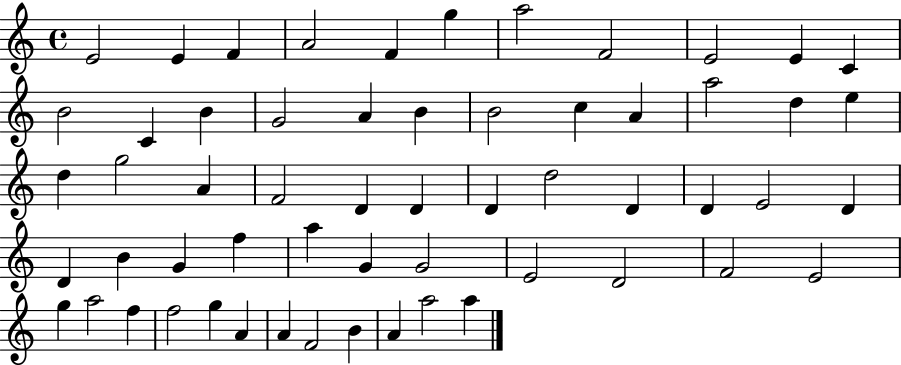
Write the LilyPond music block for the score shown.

{
  \clef treble
  \time 4/4
  \defaultTimeSignature
  \key c \major
  e'2 e'4 f'4 | a'2 f'4 g''4 | a''2 f'2 | e'2 e'4 c'4 | \break b'2 c'4 b'4 | g'2 a'4 b'4 | b'2 c''4 a'4 | a''2 d''4 e''4 | \break d''4 g''2 a'4 | f'2 d'4 d'4 | d'4 d''2 d'4 | d'4 e'2 d'4 | \break d'4 b'4 g'4 f''4 | a''4 g'4 g'2 | e'2 d'2 | f'2 e'2 | \break g''4 a''2 f''4 | f''2 g''4 a'4 | a'4 f'2 b'4 | a'4 a''2 a''4 | \break \bar "|."
}